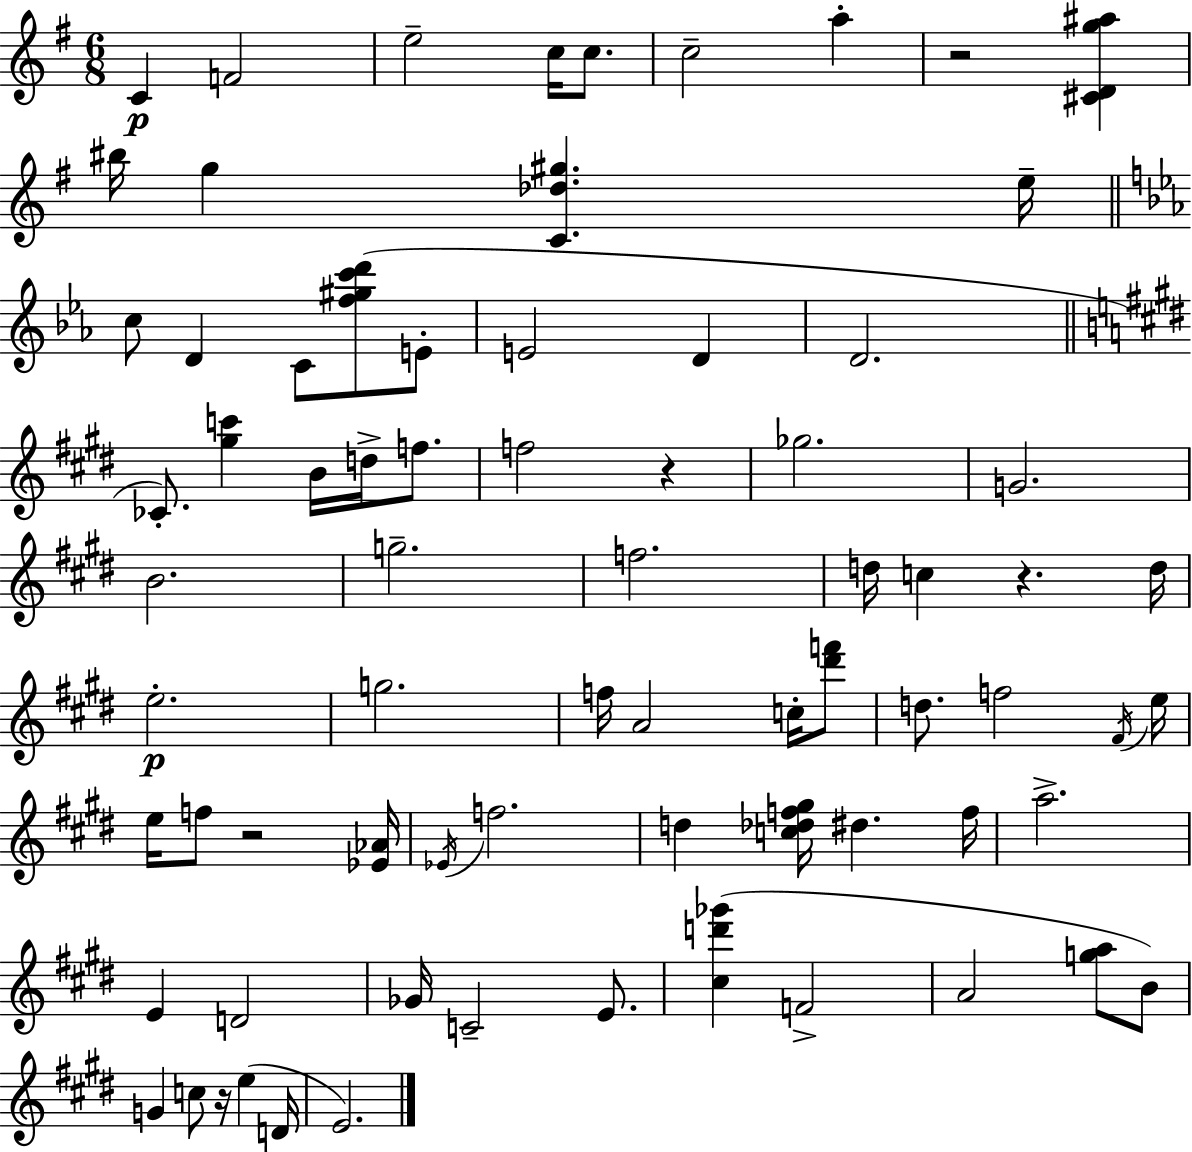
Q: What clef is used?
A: treble